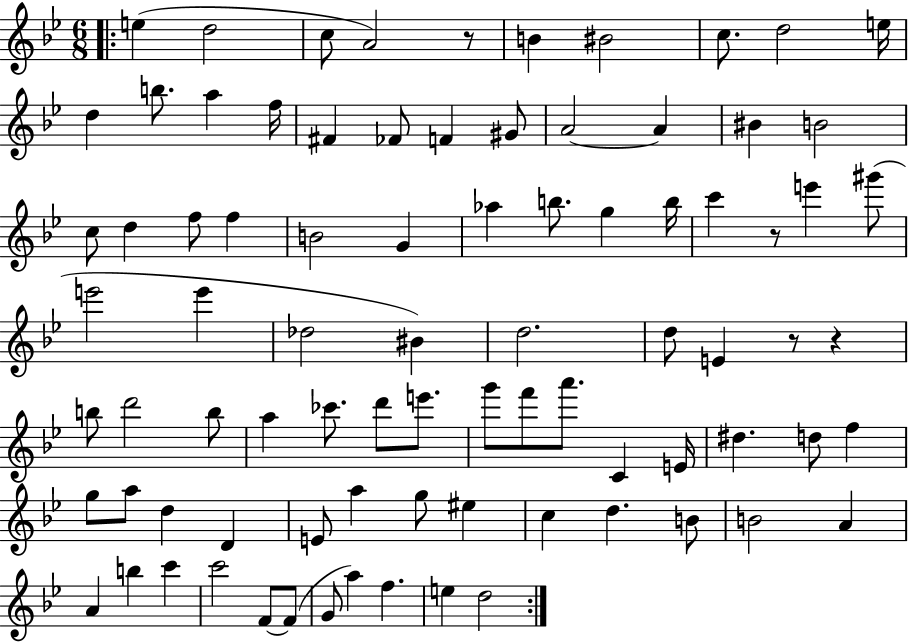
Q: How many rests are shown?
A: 4